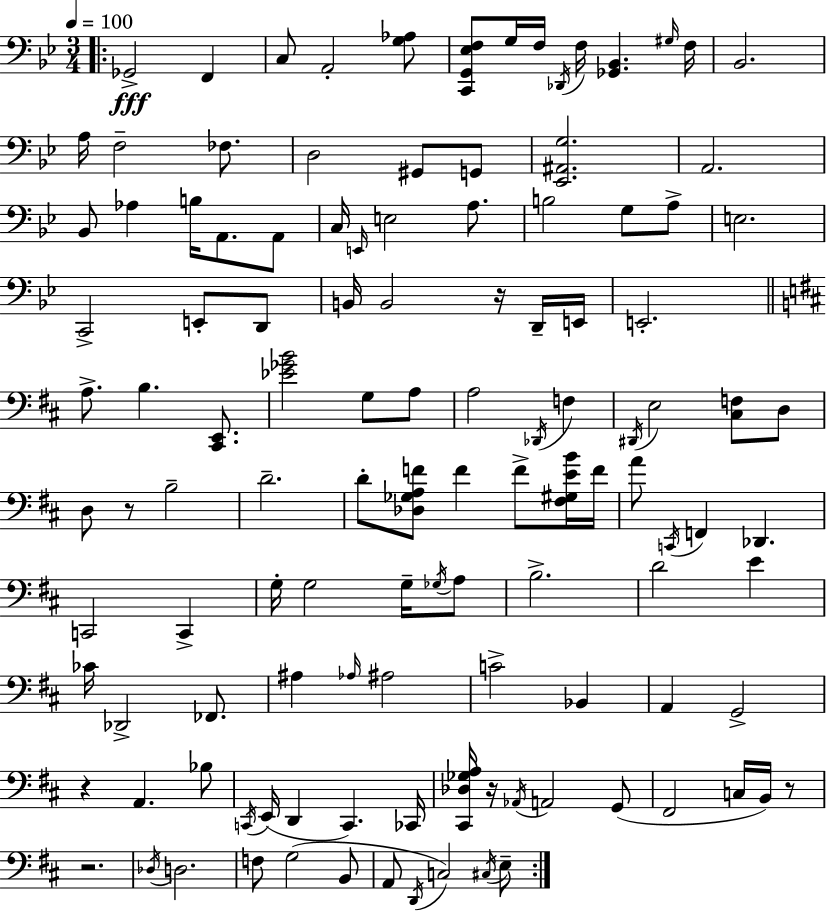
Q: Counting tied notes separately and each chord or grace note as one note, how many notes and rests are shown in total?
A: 119